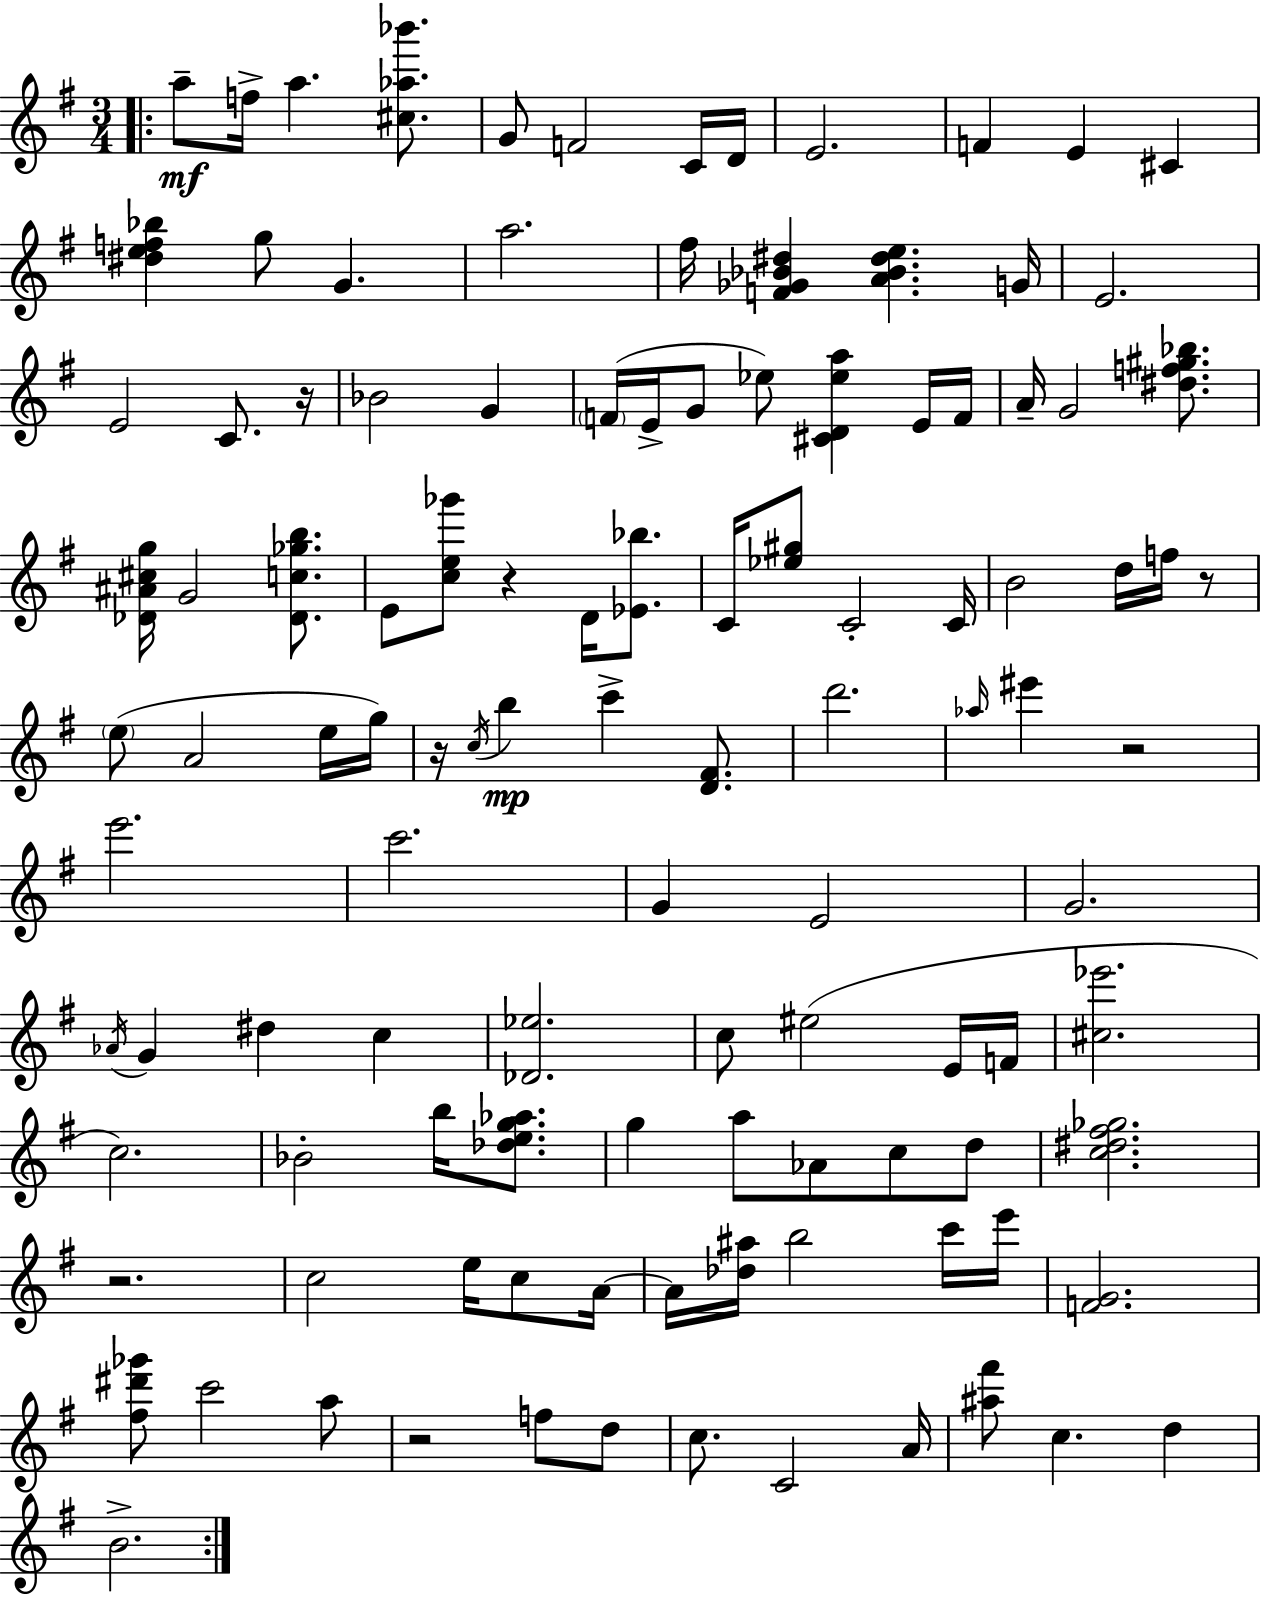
{
  \clef treble
  \numericTimeSignature
  \time 3/4
  \key e \minor
  \repeat volta 2 { \bar ".|:" a''8--\mf f''16-> a''4. <cis'' aes'' bes'''>8. | g'8 f'2 c'16 d'16 | e'2. | f'4 e'4 cis'4 | \break <dis'' e'' f'' bes''>4 g''8 g'4. | a''2. | fis''16 <f' ges' bes' dis''>4 <a' bes' dis'' e''>4. g'16 | e'2. | \break e'2 c'8. r16 | bes'2 g'4 | \parenthesize f'16( e'16-> g'8 ees''8) <cis' d' ees'' a''>4 e'16 f'16 | a'16-- g'2 <dis'' f'' gis'' bes''>8. | \break <des' ais' cis'' g''>16 g'2 <des' c'' ges'' b''>8. | e'8 <c'' e'' ges'''>8 r4 d'16 <ees' bes''>8. | c'16 <ees'' gis''>8 c'2-. c'16 | b'2 d''16 f''16 r8 | \break \parenthesize e''8( a'2 e''16 g''16) | r16 \acciaccatura { c''16 }\mp b''4 c'''4-> <d' fis'>8. | d'''2. | \grace { aes''16 } eis'''4 r2 | \break e'''2. | c'''2. | g'4 e'2 | g'2. | \break \acciaccatura { aes'16 } g'4 dis''4 c''4 | <des' ees''>2. | c''8 eis''2( e'16 f'16 | <cis'' ees'''>2. | \break c''2.) | bes'2-. b''16 <des'' e'' g'' aes''>8. | g''4 a''8 aes'8 c''8 d''8 | <c'' dis'' fis'' ges''>2. | \break r2. | c''2 e''16 c''8 a'16~ | a'16 <des'' ais''>16 b''2 c'''16 e'''16 | <f' g'>2. | \break <fis'' dis''' ges'''>8 c'''2 a''8 | r2 f''8 d''8 | c''8. c'2 a'16 | <ais'' fis'''>8 c''4. d''4 | \break b'2.-> | }
}